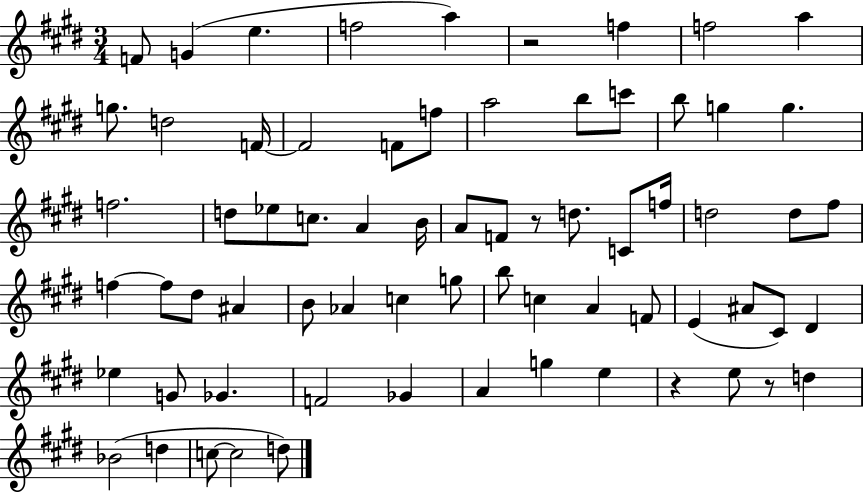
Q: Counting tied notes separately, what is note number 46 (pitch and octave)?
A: F4